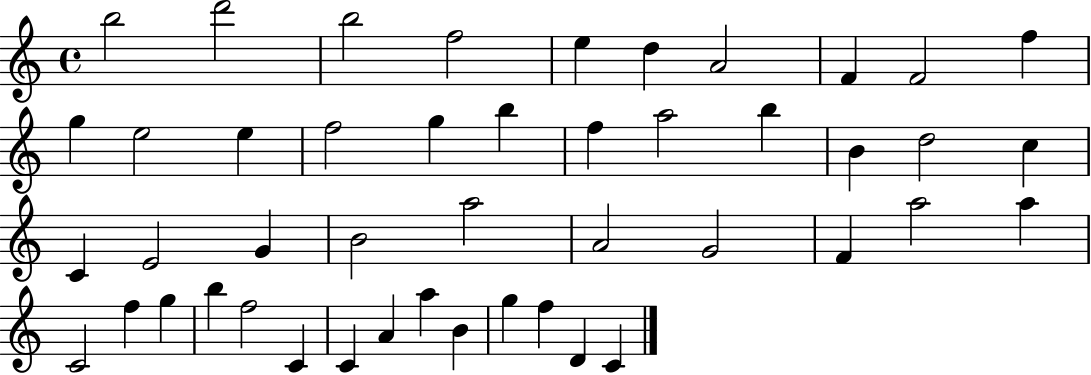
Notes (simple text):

B5/h D6/h B5/h F5/h E5/q D5/q A4/h F4/q F4/h F5/q G5/q E5/h E5/q F5/h G5/q B5/q F5/q A5/h B5/q B4/q D5/h C5/q C4/q E4/h G4/q B4/h A5/h A4/h G4/h F4/q A5/h A5/q C4/h F5/q G5/q B5/q F5/h C4/q C4/q A4/q A5/q B4/q G5/q F5/q D4/q C4/q